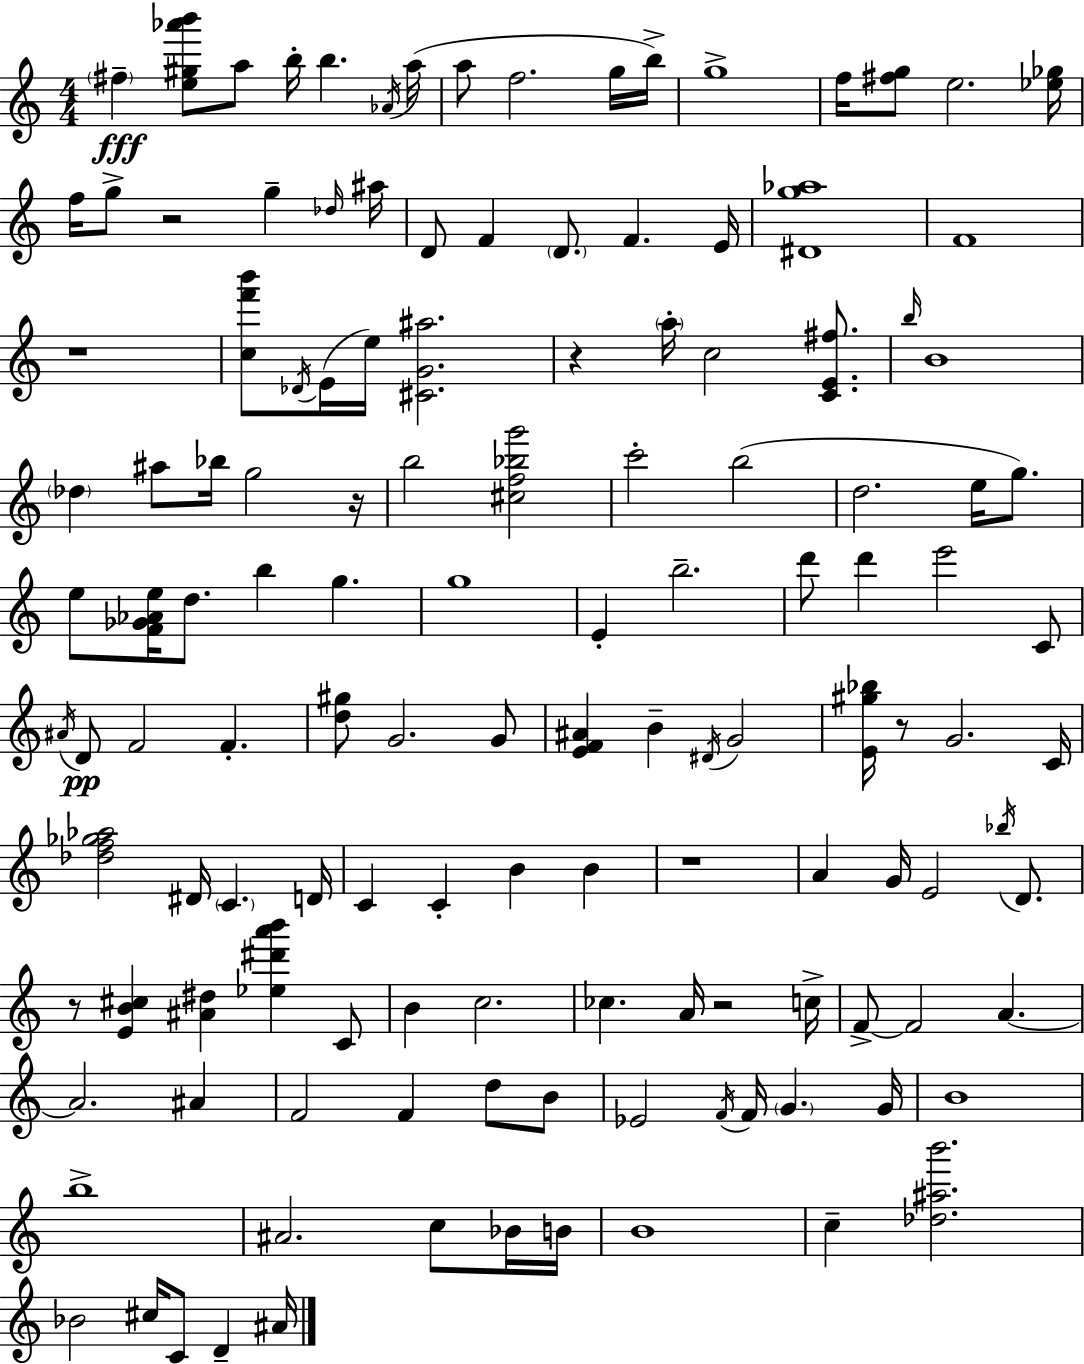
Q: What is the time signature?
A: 4/4